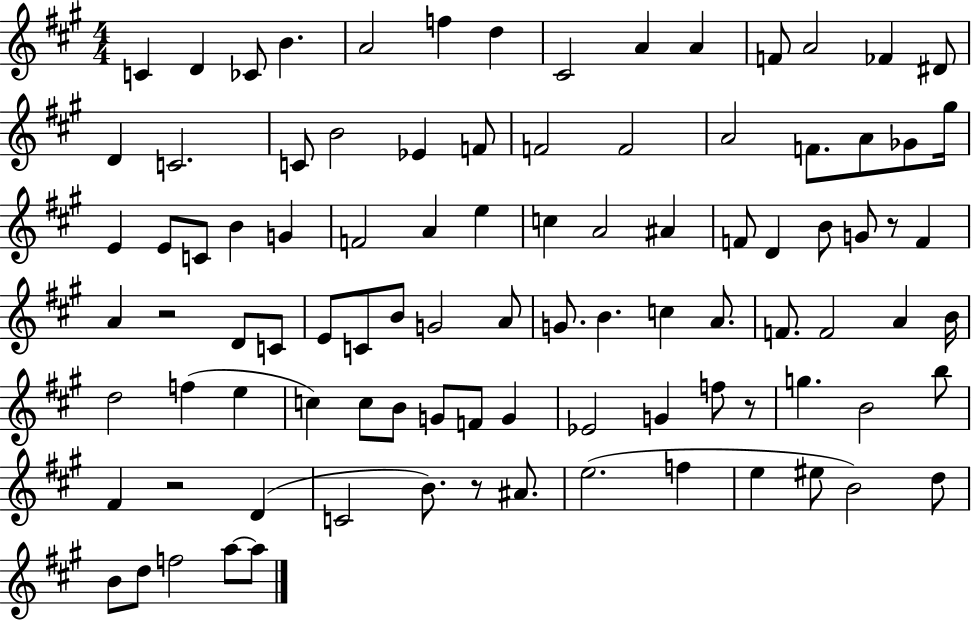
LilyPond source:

{
  \clef treble
  \numericTimeSignature
  \time 4/4
  \key a \major
  c'4 d'4 ces'8 b'4. | a'2 f''4 d''4 | cis'2 a'4 a'4 | f'8 a'2 fes'4 dis'8 | \break d'4 c'2. | c'8 b'2 ees'4 f'8 | f'2 f'2 | a'2 f'8. a'8 ges'8 gis''16 | \break e'4 e'8 c'8 b'4 g'4 | f'2 a'4 e''4 | c''4 a'2 ais'4 | f'8 d'4 b'8 g'8 r8 f'4 | \break a'4 r2 d'8 c'8 | e'8 c'8 b'8 g'2 a'8 | g'8. b'4. c''4 a'8. | f'8. f'2 a'4 b'16 | \break d''2 f''4( e''4 | c''4) c''8 b'8 g'8 f'8 g'4 | ees'2 g'4 f''8 r8 | g''4. b'2 b''8 | \break fis'4 r2 d'4( | c'2 b'8.) r8 ais'8. | e''2.( f''4 | e''4 eis''8 b'2) d''8 | \break b'8 d''8 f''2 a''8~ a''8 | \bar "|."
}